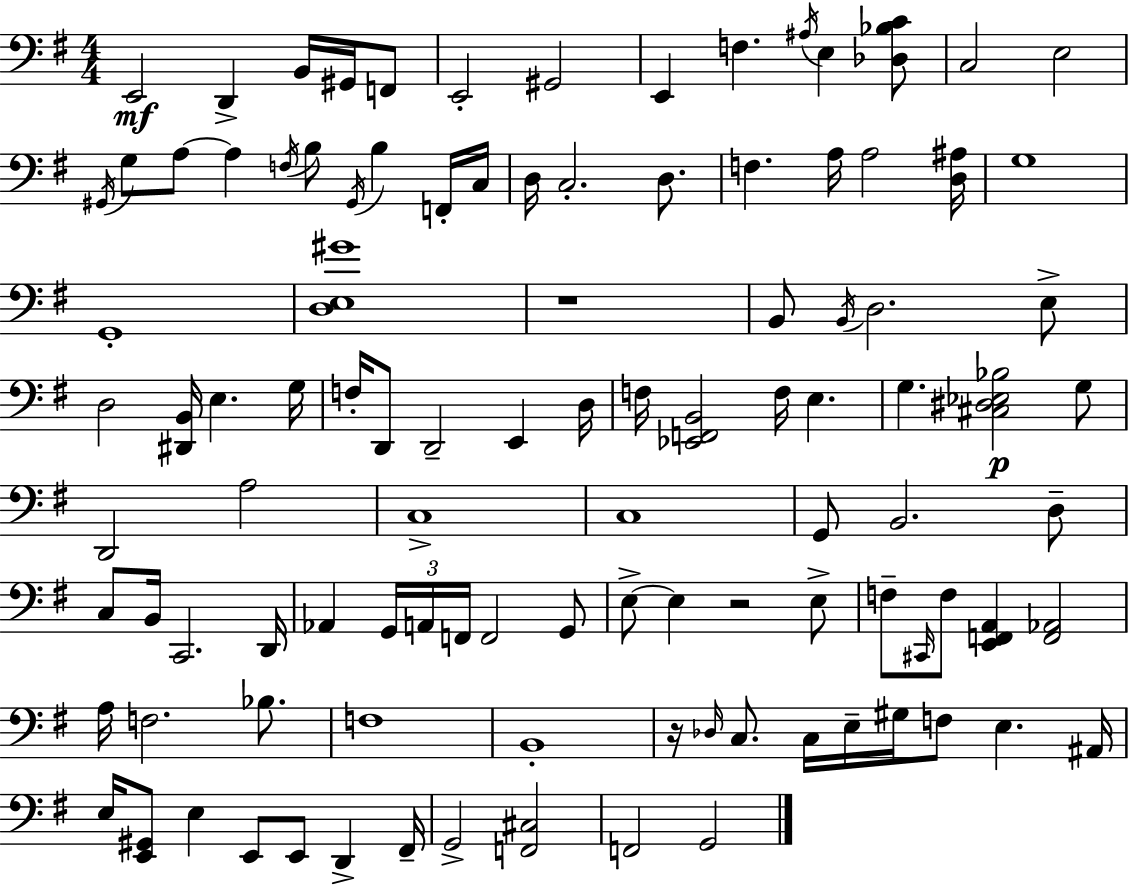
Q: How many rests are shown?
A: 3